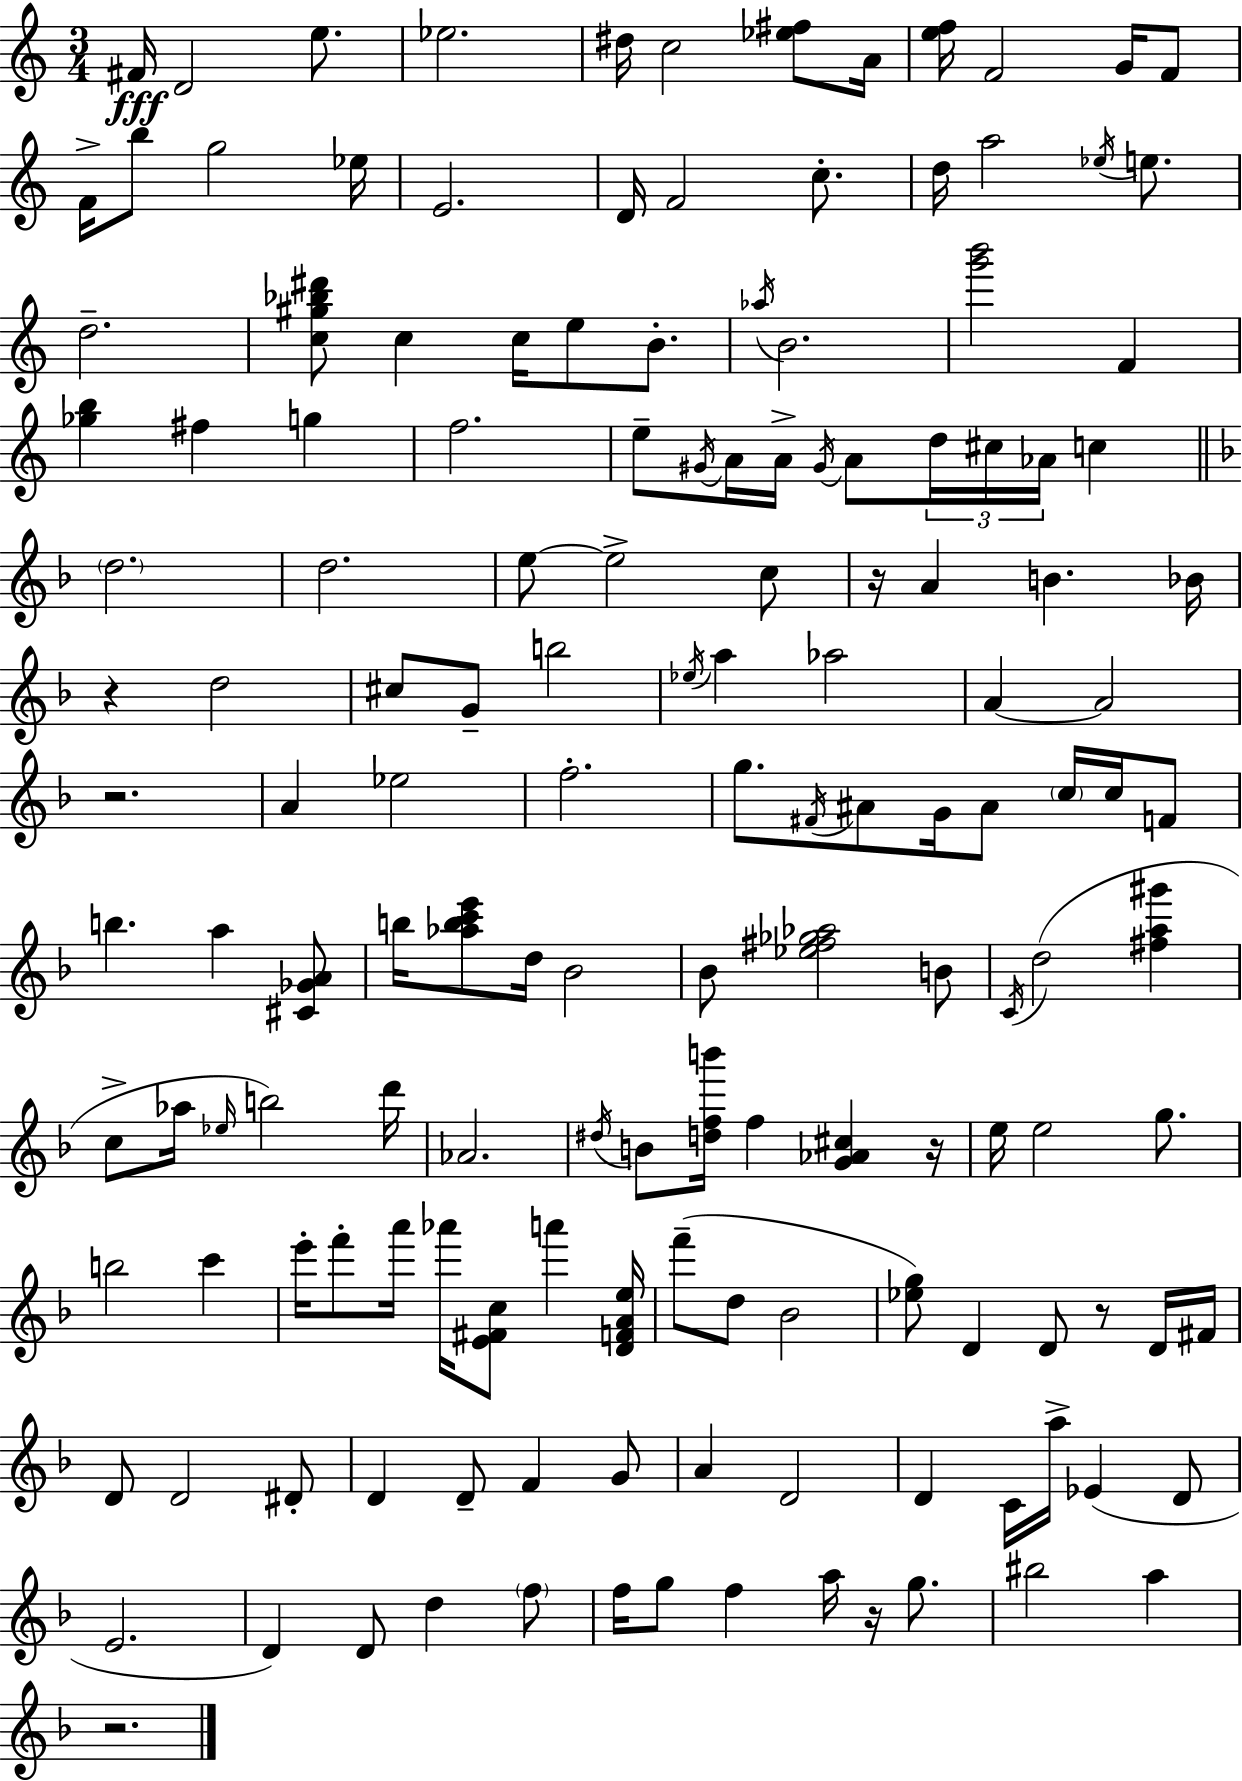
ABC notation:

X:1
T:
M:3/4
L:1/8
K:C
!fff!^F/2 D4 e3/2 | _e6 | ^d/2 c4 [_e^f] A/2 | [ef]/2 F4 G/2 F |
!accent!F/2 b g4 _e/2 | E6 | D/2 F4 .c3/2 | d/2 a4 {/_e/2} =e3/2 |
!tenuto!d6 | [c^g_b^d'] c2 c/2 e .=B3/2 | {/_a/2} B6 | [g'b']4 F2 |
[_gb]2 ^f2 =g2 | f6 | !tenuto!e {/^G/2} A/2 !accent!A/2 {/^G/2} A (3d/2 ^c/2 _A/2 =c2 ||
K:F
d6 | d6 | e- !accent!e4 c | z/2 A2 =B3 _B/2 |
z2 d4 | ^c !tenuto!G =b4 | {/_e/2} a2 _a4 | A2- A4 |
z6 | A2 _e4 | .f6 | g3/2 {/^F/2} ^A G/2 ^A c/2 c/2 =F |
=b3 a2 [^C_GA] | =b/2 [_a=bc'e'] d/2 _B4 | B [_e^f_g_a]4 =B | {/C/2} (d4 [^fa^g']2 |
!accent!c _a/2 {_e/2} =b4) d'/2 | _A6 | {/^d/2} =B [=df=b']/2 f2 [G_A^c]2 z/2 | e/2 e4 g3/2 |
=b4 c'2 | .e'/2 .f' a'/2 _a'/2 [E^Fc] =a'2 [D=F=Ae]/2 | (!tenuto!f' d B4 | [_eg]) D2 D z D/2 ^F/2 |
D D4 .^D | D2 !tenuto!D F2 G | A2 D4 | D2 C/2 !accent!a/2 (_E2 D |
E6 | D2) D d2 f | f/2 g f2 a/2 z/2 g3/2 | ^b4 a2 |
z6 |]